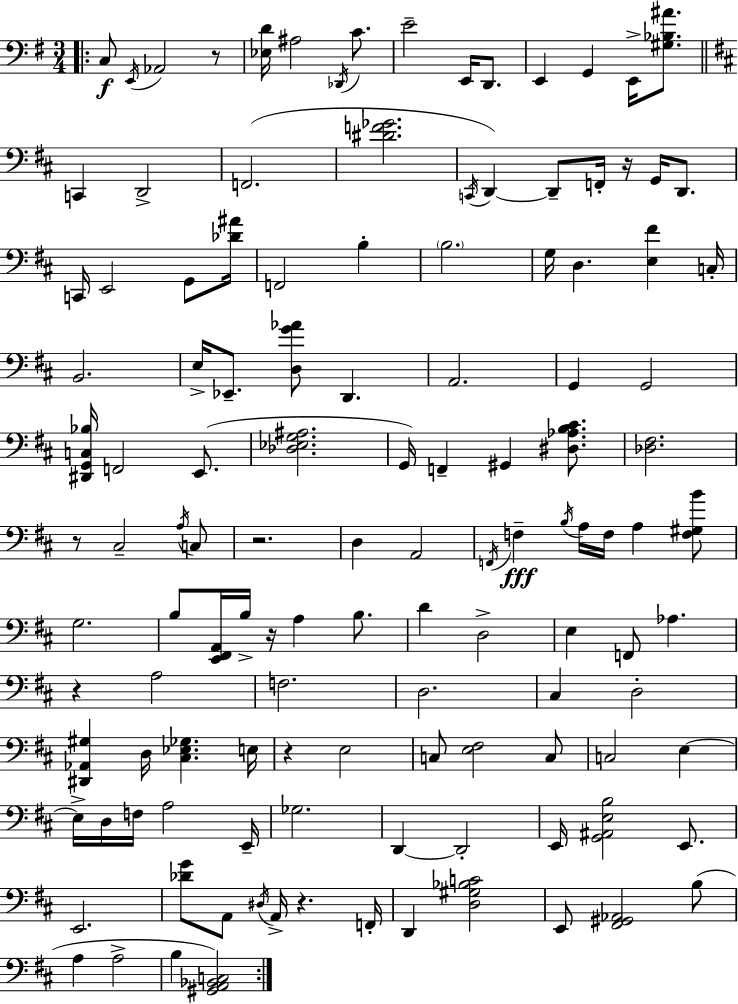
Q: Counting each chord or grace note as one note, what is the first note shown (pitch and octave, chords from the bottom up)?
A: C3